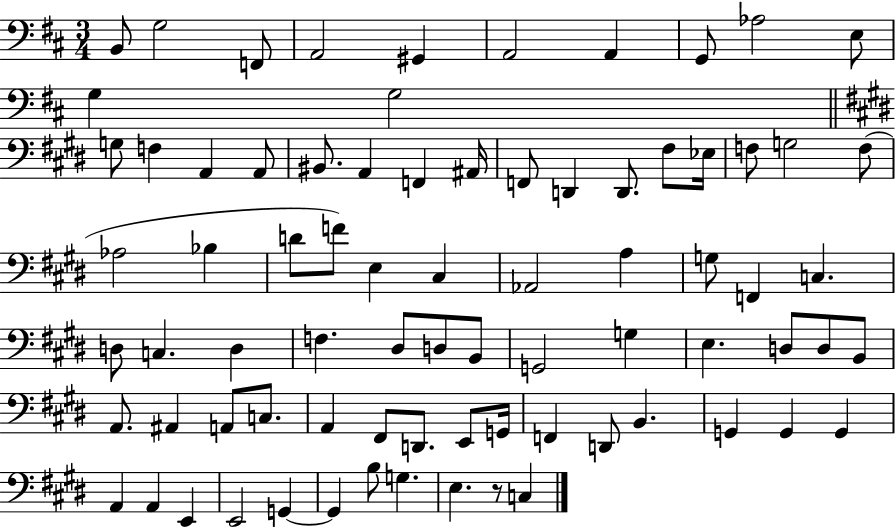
X:1
T:
M:3/4
L:1/8
K:D clef=bass
B,, G,4 =F,, | A,,4 ^G,,2 | A,,4 A,,2 | G,, _A,4 E, |
G,2 G,4 ||
K:E clef=bass
=G, =F,2 A,,2 A,, | ^B,,3/2 A,,2 =F,,2 ^A,,/2 | =F,, =D,,2 =D,,3/2 ^F, _E,/2 | =F, =G,4 (=F, |
_A,4 _B,2 | =D =F) E,2 C,2 | _A,,4 =A,2 | =G, =F,,2 =C,3 |
=D, =C,3 =D,2 | =F,3 D, =D, B,, | =G,,4 =G,2 | E,3 =D, =D, B,, |
A,,3/2 ^A,,2 =A,, =C,3/2 | A,,2 F,, =D,,3/2 E,, =G,,/2 | =F,,2 =D,, B,,3 | =G,,2 =G,,2 =G,,2 |
A,,2 A,,2 E,,2 | E,,4 =G,,2- | =G,,2 B, =G,3 | E,3 z =C,2 |]